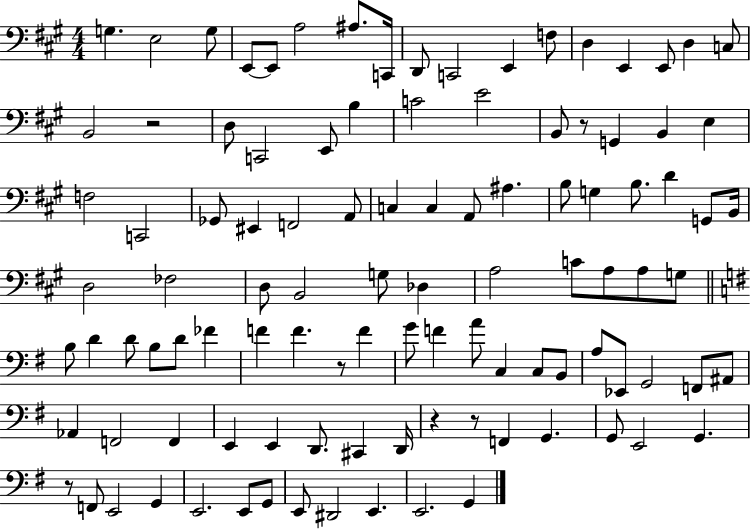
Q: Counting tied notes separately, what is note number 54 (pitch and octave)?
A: A3